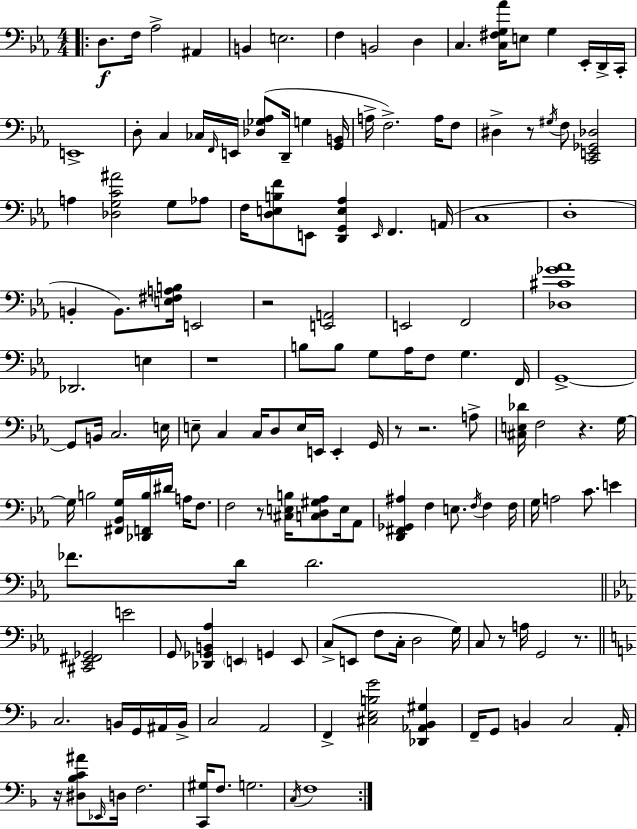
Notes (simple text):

D3/e. F3/s Ab3/h A#2/q B2/q E3/h. F3/q B2/h D3/q C3/q. [C3,F#3,G3,Ab4]/s E3/e G3/q Eb2/s D2/s C2/s E2/w D3/e C3/q Cb3/s {F2/s} E2/s [Db3,Gb3,Ab3]/e D2/s G3/q [G2,B2]/s A3/s F3/h. A3/s F3/e D#3/q R/e {G#3/s} F3/e [C2,E2,Gb2,Db3]/h A3/q [Db3,G3,C4,A#4]/h G3/e Ab3/e F3/s [D3,E3,B3,F4]/e E2/e [D2,G2,E3,Ab3]/q {E2/s} F2/q. A2/s C3/w D3/w B2/q B2/e. [E3,F#3,A3,B3]/s E2/h R/h [E2,A2]/h E2/h F2/h [Db3,C#4,Gb4,Ab4]/w Db2/h. E3/q R/w B3/e B3/e G3/e Ab3/s F3/e G3/q. F2/s G2/w G2/e B2/s C3/h. E3/s E3/e C3/q C3/s D3/e E3/s E2/s E2/q G2/s R/e R/h. A3/e [C#3,E3,Db4]/s F3/h R/q. G3/s G3/s B3/h [F#2,Bb2,G3]/s [Db2,F2,B3]/s D#4/s A3/s F3/e. F3/h R/e [C#3,E3,B3]/s [C3,D3,G#3,Ab3]/e E3/s Ab2/e [D2,F#2,Gb2,A#3]/q F3/q E3/e. {F3/s} F3/q F3/s G3/s A3/h C4/e. E4/q Fb4/e. D4/s D4/h. [C#2,Eb2,F#2,Gb2]/h E4/h G2/e [Db2,Gb2,B2,Ab3]/q E2/q G2/q E2/e C3/e E2/e F3/e C3/s D3/h G3/s C3/e R/e A3/s G2/h R/e. C3/h. B2/s G2/s A#2/s B2/s C3/h A2/h F2/q [C#3,E3,B3,G4]/h [Db2,Ab2,Bb2,G#3]/q F2/s G2/e B2/q C3/h A2/s R/s [D#3,Bb3,C4,A#4]/e {Eb2/s} D3/s F3/h. [C2,G#3]/s F3/e. G3/h. {C3/s} F3/w